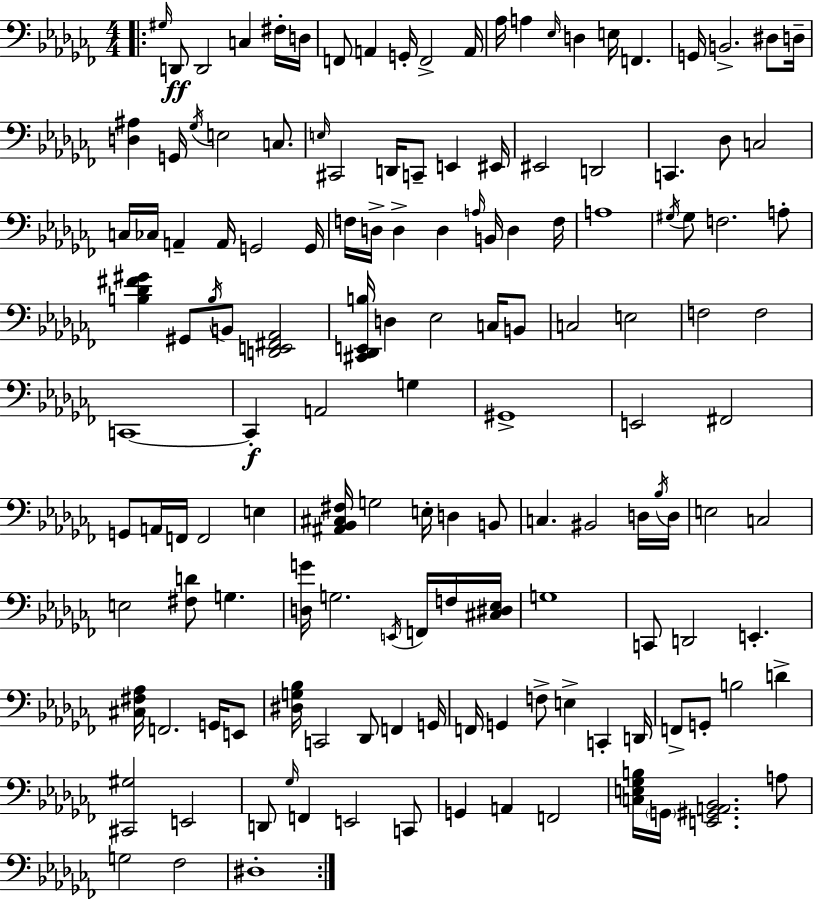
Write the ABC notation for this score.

X:1
T:
M:4/4
L:1/8
K:Abm clef=bass
|: {^G,/2} !ff!=D,, =D,,4 =C,2 .^F,/2 =D,/2 | =F,, =A,,2 .=G,,/2 !accent!=F,,4 =A,,/2 | A,/2 =A,2 {E,/2} =D,2 =E,/2 =F,,3 | =G,,/2 !accent!=B,,6 ^D, !tenuto!=D,/2 |
[=D,^A,]2 =G,,/2 {/_G,/2} =E,4 =C,3/2 | {=E,/2} ^C,,4 =D,,/2 !tenuto!=C,, =E,,2 ^E,,/2 | ^E,,4 =D,,4 | =C,,3 D, =C,4 |
=C,/2 _C,/2 !tenuto!=A,,2 =A,,/2 =G,,4 =G,,/2 | =F,/2 !accent!=D,/2 !accent!=D,2 =D,2 {=A,/2} =B,,/2 =D,2 =F,/2 | =A,8 | {/^G,/2} ^G, =F,6 .=A, |
[=B,D^F^G]2 ^G,, {/=B,/2} =B,, [=D,,=E,,^F,,A,,]4 | [^C,,D,,=E,,=B,]/2 =D,2 _E,4 =C,/2 =B,, | =C,4 =E,4 | =F,4 =F,4 |
=C,,8- | !f!.=C,,2 =A,,4 =G,2 | !accent!^G,,8 | =E,,4 ^F,,4 |
=G,, =A,,/2 =F,,/2 =F,,4 =E,2 | [^A,,B,,^C,^F,]/2 =G,4 .=E,/2 =D,2 =B,, | =C,3 ^B,,4 =D,/2 {/_B,/2} =D,/2 | =E,4 =C,4 |
=E,4 [^F,=D] =G,3 | [=D,=G]/2 =G,6 {/=E,,/2} =F,,/2 =F,/2 [^C,^D,_E,]/2 | =G,8 | =C,, =D,,4 .=E,,3 |
[^C,^F,A,]/2 =F,,6 =G,,/2 =E,, | [^D,=G,B,]/2 =C,,4 _D,, =F,,2 =G,,/2 | =F,,/2 =G,,2 !accent!=F, !accent!=E,2 .=C,,2 =D,,/2 | !accent!=F,, .=G,, =B,4 !accent!=D2 |
[^C,,^G,]4 =E,,4 | =D,, {G,/2} =F,,2 =E,,4 =C,, | =G,,2 =A,,2 =F,,4 | [=C,=E,G,=B,]/2 =G,,/2 [=E,,^G,,=A,,_B,,]6 =A, |
=G,4 F,4 | .^D,8 :|